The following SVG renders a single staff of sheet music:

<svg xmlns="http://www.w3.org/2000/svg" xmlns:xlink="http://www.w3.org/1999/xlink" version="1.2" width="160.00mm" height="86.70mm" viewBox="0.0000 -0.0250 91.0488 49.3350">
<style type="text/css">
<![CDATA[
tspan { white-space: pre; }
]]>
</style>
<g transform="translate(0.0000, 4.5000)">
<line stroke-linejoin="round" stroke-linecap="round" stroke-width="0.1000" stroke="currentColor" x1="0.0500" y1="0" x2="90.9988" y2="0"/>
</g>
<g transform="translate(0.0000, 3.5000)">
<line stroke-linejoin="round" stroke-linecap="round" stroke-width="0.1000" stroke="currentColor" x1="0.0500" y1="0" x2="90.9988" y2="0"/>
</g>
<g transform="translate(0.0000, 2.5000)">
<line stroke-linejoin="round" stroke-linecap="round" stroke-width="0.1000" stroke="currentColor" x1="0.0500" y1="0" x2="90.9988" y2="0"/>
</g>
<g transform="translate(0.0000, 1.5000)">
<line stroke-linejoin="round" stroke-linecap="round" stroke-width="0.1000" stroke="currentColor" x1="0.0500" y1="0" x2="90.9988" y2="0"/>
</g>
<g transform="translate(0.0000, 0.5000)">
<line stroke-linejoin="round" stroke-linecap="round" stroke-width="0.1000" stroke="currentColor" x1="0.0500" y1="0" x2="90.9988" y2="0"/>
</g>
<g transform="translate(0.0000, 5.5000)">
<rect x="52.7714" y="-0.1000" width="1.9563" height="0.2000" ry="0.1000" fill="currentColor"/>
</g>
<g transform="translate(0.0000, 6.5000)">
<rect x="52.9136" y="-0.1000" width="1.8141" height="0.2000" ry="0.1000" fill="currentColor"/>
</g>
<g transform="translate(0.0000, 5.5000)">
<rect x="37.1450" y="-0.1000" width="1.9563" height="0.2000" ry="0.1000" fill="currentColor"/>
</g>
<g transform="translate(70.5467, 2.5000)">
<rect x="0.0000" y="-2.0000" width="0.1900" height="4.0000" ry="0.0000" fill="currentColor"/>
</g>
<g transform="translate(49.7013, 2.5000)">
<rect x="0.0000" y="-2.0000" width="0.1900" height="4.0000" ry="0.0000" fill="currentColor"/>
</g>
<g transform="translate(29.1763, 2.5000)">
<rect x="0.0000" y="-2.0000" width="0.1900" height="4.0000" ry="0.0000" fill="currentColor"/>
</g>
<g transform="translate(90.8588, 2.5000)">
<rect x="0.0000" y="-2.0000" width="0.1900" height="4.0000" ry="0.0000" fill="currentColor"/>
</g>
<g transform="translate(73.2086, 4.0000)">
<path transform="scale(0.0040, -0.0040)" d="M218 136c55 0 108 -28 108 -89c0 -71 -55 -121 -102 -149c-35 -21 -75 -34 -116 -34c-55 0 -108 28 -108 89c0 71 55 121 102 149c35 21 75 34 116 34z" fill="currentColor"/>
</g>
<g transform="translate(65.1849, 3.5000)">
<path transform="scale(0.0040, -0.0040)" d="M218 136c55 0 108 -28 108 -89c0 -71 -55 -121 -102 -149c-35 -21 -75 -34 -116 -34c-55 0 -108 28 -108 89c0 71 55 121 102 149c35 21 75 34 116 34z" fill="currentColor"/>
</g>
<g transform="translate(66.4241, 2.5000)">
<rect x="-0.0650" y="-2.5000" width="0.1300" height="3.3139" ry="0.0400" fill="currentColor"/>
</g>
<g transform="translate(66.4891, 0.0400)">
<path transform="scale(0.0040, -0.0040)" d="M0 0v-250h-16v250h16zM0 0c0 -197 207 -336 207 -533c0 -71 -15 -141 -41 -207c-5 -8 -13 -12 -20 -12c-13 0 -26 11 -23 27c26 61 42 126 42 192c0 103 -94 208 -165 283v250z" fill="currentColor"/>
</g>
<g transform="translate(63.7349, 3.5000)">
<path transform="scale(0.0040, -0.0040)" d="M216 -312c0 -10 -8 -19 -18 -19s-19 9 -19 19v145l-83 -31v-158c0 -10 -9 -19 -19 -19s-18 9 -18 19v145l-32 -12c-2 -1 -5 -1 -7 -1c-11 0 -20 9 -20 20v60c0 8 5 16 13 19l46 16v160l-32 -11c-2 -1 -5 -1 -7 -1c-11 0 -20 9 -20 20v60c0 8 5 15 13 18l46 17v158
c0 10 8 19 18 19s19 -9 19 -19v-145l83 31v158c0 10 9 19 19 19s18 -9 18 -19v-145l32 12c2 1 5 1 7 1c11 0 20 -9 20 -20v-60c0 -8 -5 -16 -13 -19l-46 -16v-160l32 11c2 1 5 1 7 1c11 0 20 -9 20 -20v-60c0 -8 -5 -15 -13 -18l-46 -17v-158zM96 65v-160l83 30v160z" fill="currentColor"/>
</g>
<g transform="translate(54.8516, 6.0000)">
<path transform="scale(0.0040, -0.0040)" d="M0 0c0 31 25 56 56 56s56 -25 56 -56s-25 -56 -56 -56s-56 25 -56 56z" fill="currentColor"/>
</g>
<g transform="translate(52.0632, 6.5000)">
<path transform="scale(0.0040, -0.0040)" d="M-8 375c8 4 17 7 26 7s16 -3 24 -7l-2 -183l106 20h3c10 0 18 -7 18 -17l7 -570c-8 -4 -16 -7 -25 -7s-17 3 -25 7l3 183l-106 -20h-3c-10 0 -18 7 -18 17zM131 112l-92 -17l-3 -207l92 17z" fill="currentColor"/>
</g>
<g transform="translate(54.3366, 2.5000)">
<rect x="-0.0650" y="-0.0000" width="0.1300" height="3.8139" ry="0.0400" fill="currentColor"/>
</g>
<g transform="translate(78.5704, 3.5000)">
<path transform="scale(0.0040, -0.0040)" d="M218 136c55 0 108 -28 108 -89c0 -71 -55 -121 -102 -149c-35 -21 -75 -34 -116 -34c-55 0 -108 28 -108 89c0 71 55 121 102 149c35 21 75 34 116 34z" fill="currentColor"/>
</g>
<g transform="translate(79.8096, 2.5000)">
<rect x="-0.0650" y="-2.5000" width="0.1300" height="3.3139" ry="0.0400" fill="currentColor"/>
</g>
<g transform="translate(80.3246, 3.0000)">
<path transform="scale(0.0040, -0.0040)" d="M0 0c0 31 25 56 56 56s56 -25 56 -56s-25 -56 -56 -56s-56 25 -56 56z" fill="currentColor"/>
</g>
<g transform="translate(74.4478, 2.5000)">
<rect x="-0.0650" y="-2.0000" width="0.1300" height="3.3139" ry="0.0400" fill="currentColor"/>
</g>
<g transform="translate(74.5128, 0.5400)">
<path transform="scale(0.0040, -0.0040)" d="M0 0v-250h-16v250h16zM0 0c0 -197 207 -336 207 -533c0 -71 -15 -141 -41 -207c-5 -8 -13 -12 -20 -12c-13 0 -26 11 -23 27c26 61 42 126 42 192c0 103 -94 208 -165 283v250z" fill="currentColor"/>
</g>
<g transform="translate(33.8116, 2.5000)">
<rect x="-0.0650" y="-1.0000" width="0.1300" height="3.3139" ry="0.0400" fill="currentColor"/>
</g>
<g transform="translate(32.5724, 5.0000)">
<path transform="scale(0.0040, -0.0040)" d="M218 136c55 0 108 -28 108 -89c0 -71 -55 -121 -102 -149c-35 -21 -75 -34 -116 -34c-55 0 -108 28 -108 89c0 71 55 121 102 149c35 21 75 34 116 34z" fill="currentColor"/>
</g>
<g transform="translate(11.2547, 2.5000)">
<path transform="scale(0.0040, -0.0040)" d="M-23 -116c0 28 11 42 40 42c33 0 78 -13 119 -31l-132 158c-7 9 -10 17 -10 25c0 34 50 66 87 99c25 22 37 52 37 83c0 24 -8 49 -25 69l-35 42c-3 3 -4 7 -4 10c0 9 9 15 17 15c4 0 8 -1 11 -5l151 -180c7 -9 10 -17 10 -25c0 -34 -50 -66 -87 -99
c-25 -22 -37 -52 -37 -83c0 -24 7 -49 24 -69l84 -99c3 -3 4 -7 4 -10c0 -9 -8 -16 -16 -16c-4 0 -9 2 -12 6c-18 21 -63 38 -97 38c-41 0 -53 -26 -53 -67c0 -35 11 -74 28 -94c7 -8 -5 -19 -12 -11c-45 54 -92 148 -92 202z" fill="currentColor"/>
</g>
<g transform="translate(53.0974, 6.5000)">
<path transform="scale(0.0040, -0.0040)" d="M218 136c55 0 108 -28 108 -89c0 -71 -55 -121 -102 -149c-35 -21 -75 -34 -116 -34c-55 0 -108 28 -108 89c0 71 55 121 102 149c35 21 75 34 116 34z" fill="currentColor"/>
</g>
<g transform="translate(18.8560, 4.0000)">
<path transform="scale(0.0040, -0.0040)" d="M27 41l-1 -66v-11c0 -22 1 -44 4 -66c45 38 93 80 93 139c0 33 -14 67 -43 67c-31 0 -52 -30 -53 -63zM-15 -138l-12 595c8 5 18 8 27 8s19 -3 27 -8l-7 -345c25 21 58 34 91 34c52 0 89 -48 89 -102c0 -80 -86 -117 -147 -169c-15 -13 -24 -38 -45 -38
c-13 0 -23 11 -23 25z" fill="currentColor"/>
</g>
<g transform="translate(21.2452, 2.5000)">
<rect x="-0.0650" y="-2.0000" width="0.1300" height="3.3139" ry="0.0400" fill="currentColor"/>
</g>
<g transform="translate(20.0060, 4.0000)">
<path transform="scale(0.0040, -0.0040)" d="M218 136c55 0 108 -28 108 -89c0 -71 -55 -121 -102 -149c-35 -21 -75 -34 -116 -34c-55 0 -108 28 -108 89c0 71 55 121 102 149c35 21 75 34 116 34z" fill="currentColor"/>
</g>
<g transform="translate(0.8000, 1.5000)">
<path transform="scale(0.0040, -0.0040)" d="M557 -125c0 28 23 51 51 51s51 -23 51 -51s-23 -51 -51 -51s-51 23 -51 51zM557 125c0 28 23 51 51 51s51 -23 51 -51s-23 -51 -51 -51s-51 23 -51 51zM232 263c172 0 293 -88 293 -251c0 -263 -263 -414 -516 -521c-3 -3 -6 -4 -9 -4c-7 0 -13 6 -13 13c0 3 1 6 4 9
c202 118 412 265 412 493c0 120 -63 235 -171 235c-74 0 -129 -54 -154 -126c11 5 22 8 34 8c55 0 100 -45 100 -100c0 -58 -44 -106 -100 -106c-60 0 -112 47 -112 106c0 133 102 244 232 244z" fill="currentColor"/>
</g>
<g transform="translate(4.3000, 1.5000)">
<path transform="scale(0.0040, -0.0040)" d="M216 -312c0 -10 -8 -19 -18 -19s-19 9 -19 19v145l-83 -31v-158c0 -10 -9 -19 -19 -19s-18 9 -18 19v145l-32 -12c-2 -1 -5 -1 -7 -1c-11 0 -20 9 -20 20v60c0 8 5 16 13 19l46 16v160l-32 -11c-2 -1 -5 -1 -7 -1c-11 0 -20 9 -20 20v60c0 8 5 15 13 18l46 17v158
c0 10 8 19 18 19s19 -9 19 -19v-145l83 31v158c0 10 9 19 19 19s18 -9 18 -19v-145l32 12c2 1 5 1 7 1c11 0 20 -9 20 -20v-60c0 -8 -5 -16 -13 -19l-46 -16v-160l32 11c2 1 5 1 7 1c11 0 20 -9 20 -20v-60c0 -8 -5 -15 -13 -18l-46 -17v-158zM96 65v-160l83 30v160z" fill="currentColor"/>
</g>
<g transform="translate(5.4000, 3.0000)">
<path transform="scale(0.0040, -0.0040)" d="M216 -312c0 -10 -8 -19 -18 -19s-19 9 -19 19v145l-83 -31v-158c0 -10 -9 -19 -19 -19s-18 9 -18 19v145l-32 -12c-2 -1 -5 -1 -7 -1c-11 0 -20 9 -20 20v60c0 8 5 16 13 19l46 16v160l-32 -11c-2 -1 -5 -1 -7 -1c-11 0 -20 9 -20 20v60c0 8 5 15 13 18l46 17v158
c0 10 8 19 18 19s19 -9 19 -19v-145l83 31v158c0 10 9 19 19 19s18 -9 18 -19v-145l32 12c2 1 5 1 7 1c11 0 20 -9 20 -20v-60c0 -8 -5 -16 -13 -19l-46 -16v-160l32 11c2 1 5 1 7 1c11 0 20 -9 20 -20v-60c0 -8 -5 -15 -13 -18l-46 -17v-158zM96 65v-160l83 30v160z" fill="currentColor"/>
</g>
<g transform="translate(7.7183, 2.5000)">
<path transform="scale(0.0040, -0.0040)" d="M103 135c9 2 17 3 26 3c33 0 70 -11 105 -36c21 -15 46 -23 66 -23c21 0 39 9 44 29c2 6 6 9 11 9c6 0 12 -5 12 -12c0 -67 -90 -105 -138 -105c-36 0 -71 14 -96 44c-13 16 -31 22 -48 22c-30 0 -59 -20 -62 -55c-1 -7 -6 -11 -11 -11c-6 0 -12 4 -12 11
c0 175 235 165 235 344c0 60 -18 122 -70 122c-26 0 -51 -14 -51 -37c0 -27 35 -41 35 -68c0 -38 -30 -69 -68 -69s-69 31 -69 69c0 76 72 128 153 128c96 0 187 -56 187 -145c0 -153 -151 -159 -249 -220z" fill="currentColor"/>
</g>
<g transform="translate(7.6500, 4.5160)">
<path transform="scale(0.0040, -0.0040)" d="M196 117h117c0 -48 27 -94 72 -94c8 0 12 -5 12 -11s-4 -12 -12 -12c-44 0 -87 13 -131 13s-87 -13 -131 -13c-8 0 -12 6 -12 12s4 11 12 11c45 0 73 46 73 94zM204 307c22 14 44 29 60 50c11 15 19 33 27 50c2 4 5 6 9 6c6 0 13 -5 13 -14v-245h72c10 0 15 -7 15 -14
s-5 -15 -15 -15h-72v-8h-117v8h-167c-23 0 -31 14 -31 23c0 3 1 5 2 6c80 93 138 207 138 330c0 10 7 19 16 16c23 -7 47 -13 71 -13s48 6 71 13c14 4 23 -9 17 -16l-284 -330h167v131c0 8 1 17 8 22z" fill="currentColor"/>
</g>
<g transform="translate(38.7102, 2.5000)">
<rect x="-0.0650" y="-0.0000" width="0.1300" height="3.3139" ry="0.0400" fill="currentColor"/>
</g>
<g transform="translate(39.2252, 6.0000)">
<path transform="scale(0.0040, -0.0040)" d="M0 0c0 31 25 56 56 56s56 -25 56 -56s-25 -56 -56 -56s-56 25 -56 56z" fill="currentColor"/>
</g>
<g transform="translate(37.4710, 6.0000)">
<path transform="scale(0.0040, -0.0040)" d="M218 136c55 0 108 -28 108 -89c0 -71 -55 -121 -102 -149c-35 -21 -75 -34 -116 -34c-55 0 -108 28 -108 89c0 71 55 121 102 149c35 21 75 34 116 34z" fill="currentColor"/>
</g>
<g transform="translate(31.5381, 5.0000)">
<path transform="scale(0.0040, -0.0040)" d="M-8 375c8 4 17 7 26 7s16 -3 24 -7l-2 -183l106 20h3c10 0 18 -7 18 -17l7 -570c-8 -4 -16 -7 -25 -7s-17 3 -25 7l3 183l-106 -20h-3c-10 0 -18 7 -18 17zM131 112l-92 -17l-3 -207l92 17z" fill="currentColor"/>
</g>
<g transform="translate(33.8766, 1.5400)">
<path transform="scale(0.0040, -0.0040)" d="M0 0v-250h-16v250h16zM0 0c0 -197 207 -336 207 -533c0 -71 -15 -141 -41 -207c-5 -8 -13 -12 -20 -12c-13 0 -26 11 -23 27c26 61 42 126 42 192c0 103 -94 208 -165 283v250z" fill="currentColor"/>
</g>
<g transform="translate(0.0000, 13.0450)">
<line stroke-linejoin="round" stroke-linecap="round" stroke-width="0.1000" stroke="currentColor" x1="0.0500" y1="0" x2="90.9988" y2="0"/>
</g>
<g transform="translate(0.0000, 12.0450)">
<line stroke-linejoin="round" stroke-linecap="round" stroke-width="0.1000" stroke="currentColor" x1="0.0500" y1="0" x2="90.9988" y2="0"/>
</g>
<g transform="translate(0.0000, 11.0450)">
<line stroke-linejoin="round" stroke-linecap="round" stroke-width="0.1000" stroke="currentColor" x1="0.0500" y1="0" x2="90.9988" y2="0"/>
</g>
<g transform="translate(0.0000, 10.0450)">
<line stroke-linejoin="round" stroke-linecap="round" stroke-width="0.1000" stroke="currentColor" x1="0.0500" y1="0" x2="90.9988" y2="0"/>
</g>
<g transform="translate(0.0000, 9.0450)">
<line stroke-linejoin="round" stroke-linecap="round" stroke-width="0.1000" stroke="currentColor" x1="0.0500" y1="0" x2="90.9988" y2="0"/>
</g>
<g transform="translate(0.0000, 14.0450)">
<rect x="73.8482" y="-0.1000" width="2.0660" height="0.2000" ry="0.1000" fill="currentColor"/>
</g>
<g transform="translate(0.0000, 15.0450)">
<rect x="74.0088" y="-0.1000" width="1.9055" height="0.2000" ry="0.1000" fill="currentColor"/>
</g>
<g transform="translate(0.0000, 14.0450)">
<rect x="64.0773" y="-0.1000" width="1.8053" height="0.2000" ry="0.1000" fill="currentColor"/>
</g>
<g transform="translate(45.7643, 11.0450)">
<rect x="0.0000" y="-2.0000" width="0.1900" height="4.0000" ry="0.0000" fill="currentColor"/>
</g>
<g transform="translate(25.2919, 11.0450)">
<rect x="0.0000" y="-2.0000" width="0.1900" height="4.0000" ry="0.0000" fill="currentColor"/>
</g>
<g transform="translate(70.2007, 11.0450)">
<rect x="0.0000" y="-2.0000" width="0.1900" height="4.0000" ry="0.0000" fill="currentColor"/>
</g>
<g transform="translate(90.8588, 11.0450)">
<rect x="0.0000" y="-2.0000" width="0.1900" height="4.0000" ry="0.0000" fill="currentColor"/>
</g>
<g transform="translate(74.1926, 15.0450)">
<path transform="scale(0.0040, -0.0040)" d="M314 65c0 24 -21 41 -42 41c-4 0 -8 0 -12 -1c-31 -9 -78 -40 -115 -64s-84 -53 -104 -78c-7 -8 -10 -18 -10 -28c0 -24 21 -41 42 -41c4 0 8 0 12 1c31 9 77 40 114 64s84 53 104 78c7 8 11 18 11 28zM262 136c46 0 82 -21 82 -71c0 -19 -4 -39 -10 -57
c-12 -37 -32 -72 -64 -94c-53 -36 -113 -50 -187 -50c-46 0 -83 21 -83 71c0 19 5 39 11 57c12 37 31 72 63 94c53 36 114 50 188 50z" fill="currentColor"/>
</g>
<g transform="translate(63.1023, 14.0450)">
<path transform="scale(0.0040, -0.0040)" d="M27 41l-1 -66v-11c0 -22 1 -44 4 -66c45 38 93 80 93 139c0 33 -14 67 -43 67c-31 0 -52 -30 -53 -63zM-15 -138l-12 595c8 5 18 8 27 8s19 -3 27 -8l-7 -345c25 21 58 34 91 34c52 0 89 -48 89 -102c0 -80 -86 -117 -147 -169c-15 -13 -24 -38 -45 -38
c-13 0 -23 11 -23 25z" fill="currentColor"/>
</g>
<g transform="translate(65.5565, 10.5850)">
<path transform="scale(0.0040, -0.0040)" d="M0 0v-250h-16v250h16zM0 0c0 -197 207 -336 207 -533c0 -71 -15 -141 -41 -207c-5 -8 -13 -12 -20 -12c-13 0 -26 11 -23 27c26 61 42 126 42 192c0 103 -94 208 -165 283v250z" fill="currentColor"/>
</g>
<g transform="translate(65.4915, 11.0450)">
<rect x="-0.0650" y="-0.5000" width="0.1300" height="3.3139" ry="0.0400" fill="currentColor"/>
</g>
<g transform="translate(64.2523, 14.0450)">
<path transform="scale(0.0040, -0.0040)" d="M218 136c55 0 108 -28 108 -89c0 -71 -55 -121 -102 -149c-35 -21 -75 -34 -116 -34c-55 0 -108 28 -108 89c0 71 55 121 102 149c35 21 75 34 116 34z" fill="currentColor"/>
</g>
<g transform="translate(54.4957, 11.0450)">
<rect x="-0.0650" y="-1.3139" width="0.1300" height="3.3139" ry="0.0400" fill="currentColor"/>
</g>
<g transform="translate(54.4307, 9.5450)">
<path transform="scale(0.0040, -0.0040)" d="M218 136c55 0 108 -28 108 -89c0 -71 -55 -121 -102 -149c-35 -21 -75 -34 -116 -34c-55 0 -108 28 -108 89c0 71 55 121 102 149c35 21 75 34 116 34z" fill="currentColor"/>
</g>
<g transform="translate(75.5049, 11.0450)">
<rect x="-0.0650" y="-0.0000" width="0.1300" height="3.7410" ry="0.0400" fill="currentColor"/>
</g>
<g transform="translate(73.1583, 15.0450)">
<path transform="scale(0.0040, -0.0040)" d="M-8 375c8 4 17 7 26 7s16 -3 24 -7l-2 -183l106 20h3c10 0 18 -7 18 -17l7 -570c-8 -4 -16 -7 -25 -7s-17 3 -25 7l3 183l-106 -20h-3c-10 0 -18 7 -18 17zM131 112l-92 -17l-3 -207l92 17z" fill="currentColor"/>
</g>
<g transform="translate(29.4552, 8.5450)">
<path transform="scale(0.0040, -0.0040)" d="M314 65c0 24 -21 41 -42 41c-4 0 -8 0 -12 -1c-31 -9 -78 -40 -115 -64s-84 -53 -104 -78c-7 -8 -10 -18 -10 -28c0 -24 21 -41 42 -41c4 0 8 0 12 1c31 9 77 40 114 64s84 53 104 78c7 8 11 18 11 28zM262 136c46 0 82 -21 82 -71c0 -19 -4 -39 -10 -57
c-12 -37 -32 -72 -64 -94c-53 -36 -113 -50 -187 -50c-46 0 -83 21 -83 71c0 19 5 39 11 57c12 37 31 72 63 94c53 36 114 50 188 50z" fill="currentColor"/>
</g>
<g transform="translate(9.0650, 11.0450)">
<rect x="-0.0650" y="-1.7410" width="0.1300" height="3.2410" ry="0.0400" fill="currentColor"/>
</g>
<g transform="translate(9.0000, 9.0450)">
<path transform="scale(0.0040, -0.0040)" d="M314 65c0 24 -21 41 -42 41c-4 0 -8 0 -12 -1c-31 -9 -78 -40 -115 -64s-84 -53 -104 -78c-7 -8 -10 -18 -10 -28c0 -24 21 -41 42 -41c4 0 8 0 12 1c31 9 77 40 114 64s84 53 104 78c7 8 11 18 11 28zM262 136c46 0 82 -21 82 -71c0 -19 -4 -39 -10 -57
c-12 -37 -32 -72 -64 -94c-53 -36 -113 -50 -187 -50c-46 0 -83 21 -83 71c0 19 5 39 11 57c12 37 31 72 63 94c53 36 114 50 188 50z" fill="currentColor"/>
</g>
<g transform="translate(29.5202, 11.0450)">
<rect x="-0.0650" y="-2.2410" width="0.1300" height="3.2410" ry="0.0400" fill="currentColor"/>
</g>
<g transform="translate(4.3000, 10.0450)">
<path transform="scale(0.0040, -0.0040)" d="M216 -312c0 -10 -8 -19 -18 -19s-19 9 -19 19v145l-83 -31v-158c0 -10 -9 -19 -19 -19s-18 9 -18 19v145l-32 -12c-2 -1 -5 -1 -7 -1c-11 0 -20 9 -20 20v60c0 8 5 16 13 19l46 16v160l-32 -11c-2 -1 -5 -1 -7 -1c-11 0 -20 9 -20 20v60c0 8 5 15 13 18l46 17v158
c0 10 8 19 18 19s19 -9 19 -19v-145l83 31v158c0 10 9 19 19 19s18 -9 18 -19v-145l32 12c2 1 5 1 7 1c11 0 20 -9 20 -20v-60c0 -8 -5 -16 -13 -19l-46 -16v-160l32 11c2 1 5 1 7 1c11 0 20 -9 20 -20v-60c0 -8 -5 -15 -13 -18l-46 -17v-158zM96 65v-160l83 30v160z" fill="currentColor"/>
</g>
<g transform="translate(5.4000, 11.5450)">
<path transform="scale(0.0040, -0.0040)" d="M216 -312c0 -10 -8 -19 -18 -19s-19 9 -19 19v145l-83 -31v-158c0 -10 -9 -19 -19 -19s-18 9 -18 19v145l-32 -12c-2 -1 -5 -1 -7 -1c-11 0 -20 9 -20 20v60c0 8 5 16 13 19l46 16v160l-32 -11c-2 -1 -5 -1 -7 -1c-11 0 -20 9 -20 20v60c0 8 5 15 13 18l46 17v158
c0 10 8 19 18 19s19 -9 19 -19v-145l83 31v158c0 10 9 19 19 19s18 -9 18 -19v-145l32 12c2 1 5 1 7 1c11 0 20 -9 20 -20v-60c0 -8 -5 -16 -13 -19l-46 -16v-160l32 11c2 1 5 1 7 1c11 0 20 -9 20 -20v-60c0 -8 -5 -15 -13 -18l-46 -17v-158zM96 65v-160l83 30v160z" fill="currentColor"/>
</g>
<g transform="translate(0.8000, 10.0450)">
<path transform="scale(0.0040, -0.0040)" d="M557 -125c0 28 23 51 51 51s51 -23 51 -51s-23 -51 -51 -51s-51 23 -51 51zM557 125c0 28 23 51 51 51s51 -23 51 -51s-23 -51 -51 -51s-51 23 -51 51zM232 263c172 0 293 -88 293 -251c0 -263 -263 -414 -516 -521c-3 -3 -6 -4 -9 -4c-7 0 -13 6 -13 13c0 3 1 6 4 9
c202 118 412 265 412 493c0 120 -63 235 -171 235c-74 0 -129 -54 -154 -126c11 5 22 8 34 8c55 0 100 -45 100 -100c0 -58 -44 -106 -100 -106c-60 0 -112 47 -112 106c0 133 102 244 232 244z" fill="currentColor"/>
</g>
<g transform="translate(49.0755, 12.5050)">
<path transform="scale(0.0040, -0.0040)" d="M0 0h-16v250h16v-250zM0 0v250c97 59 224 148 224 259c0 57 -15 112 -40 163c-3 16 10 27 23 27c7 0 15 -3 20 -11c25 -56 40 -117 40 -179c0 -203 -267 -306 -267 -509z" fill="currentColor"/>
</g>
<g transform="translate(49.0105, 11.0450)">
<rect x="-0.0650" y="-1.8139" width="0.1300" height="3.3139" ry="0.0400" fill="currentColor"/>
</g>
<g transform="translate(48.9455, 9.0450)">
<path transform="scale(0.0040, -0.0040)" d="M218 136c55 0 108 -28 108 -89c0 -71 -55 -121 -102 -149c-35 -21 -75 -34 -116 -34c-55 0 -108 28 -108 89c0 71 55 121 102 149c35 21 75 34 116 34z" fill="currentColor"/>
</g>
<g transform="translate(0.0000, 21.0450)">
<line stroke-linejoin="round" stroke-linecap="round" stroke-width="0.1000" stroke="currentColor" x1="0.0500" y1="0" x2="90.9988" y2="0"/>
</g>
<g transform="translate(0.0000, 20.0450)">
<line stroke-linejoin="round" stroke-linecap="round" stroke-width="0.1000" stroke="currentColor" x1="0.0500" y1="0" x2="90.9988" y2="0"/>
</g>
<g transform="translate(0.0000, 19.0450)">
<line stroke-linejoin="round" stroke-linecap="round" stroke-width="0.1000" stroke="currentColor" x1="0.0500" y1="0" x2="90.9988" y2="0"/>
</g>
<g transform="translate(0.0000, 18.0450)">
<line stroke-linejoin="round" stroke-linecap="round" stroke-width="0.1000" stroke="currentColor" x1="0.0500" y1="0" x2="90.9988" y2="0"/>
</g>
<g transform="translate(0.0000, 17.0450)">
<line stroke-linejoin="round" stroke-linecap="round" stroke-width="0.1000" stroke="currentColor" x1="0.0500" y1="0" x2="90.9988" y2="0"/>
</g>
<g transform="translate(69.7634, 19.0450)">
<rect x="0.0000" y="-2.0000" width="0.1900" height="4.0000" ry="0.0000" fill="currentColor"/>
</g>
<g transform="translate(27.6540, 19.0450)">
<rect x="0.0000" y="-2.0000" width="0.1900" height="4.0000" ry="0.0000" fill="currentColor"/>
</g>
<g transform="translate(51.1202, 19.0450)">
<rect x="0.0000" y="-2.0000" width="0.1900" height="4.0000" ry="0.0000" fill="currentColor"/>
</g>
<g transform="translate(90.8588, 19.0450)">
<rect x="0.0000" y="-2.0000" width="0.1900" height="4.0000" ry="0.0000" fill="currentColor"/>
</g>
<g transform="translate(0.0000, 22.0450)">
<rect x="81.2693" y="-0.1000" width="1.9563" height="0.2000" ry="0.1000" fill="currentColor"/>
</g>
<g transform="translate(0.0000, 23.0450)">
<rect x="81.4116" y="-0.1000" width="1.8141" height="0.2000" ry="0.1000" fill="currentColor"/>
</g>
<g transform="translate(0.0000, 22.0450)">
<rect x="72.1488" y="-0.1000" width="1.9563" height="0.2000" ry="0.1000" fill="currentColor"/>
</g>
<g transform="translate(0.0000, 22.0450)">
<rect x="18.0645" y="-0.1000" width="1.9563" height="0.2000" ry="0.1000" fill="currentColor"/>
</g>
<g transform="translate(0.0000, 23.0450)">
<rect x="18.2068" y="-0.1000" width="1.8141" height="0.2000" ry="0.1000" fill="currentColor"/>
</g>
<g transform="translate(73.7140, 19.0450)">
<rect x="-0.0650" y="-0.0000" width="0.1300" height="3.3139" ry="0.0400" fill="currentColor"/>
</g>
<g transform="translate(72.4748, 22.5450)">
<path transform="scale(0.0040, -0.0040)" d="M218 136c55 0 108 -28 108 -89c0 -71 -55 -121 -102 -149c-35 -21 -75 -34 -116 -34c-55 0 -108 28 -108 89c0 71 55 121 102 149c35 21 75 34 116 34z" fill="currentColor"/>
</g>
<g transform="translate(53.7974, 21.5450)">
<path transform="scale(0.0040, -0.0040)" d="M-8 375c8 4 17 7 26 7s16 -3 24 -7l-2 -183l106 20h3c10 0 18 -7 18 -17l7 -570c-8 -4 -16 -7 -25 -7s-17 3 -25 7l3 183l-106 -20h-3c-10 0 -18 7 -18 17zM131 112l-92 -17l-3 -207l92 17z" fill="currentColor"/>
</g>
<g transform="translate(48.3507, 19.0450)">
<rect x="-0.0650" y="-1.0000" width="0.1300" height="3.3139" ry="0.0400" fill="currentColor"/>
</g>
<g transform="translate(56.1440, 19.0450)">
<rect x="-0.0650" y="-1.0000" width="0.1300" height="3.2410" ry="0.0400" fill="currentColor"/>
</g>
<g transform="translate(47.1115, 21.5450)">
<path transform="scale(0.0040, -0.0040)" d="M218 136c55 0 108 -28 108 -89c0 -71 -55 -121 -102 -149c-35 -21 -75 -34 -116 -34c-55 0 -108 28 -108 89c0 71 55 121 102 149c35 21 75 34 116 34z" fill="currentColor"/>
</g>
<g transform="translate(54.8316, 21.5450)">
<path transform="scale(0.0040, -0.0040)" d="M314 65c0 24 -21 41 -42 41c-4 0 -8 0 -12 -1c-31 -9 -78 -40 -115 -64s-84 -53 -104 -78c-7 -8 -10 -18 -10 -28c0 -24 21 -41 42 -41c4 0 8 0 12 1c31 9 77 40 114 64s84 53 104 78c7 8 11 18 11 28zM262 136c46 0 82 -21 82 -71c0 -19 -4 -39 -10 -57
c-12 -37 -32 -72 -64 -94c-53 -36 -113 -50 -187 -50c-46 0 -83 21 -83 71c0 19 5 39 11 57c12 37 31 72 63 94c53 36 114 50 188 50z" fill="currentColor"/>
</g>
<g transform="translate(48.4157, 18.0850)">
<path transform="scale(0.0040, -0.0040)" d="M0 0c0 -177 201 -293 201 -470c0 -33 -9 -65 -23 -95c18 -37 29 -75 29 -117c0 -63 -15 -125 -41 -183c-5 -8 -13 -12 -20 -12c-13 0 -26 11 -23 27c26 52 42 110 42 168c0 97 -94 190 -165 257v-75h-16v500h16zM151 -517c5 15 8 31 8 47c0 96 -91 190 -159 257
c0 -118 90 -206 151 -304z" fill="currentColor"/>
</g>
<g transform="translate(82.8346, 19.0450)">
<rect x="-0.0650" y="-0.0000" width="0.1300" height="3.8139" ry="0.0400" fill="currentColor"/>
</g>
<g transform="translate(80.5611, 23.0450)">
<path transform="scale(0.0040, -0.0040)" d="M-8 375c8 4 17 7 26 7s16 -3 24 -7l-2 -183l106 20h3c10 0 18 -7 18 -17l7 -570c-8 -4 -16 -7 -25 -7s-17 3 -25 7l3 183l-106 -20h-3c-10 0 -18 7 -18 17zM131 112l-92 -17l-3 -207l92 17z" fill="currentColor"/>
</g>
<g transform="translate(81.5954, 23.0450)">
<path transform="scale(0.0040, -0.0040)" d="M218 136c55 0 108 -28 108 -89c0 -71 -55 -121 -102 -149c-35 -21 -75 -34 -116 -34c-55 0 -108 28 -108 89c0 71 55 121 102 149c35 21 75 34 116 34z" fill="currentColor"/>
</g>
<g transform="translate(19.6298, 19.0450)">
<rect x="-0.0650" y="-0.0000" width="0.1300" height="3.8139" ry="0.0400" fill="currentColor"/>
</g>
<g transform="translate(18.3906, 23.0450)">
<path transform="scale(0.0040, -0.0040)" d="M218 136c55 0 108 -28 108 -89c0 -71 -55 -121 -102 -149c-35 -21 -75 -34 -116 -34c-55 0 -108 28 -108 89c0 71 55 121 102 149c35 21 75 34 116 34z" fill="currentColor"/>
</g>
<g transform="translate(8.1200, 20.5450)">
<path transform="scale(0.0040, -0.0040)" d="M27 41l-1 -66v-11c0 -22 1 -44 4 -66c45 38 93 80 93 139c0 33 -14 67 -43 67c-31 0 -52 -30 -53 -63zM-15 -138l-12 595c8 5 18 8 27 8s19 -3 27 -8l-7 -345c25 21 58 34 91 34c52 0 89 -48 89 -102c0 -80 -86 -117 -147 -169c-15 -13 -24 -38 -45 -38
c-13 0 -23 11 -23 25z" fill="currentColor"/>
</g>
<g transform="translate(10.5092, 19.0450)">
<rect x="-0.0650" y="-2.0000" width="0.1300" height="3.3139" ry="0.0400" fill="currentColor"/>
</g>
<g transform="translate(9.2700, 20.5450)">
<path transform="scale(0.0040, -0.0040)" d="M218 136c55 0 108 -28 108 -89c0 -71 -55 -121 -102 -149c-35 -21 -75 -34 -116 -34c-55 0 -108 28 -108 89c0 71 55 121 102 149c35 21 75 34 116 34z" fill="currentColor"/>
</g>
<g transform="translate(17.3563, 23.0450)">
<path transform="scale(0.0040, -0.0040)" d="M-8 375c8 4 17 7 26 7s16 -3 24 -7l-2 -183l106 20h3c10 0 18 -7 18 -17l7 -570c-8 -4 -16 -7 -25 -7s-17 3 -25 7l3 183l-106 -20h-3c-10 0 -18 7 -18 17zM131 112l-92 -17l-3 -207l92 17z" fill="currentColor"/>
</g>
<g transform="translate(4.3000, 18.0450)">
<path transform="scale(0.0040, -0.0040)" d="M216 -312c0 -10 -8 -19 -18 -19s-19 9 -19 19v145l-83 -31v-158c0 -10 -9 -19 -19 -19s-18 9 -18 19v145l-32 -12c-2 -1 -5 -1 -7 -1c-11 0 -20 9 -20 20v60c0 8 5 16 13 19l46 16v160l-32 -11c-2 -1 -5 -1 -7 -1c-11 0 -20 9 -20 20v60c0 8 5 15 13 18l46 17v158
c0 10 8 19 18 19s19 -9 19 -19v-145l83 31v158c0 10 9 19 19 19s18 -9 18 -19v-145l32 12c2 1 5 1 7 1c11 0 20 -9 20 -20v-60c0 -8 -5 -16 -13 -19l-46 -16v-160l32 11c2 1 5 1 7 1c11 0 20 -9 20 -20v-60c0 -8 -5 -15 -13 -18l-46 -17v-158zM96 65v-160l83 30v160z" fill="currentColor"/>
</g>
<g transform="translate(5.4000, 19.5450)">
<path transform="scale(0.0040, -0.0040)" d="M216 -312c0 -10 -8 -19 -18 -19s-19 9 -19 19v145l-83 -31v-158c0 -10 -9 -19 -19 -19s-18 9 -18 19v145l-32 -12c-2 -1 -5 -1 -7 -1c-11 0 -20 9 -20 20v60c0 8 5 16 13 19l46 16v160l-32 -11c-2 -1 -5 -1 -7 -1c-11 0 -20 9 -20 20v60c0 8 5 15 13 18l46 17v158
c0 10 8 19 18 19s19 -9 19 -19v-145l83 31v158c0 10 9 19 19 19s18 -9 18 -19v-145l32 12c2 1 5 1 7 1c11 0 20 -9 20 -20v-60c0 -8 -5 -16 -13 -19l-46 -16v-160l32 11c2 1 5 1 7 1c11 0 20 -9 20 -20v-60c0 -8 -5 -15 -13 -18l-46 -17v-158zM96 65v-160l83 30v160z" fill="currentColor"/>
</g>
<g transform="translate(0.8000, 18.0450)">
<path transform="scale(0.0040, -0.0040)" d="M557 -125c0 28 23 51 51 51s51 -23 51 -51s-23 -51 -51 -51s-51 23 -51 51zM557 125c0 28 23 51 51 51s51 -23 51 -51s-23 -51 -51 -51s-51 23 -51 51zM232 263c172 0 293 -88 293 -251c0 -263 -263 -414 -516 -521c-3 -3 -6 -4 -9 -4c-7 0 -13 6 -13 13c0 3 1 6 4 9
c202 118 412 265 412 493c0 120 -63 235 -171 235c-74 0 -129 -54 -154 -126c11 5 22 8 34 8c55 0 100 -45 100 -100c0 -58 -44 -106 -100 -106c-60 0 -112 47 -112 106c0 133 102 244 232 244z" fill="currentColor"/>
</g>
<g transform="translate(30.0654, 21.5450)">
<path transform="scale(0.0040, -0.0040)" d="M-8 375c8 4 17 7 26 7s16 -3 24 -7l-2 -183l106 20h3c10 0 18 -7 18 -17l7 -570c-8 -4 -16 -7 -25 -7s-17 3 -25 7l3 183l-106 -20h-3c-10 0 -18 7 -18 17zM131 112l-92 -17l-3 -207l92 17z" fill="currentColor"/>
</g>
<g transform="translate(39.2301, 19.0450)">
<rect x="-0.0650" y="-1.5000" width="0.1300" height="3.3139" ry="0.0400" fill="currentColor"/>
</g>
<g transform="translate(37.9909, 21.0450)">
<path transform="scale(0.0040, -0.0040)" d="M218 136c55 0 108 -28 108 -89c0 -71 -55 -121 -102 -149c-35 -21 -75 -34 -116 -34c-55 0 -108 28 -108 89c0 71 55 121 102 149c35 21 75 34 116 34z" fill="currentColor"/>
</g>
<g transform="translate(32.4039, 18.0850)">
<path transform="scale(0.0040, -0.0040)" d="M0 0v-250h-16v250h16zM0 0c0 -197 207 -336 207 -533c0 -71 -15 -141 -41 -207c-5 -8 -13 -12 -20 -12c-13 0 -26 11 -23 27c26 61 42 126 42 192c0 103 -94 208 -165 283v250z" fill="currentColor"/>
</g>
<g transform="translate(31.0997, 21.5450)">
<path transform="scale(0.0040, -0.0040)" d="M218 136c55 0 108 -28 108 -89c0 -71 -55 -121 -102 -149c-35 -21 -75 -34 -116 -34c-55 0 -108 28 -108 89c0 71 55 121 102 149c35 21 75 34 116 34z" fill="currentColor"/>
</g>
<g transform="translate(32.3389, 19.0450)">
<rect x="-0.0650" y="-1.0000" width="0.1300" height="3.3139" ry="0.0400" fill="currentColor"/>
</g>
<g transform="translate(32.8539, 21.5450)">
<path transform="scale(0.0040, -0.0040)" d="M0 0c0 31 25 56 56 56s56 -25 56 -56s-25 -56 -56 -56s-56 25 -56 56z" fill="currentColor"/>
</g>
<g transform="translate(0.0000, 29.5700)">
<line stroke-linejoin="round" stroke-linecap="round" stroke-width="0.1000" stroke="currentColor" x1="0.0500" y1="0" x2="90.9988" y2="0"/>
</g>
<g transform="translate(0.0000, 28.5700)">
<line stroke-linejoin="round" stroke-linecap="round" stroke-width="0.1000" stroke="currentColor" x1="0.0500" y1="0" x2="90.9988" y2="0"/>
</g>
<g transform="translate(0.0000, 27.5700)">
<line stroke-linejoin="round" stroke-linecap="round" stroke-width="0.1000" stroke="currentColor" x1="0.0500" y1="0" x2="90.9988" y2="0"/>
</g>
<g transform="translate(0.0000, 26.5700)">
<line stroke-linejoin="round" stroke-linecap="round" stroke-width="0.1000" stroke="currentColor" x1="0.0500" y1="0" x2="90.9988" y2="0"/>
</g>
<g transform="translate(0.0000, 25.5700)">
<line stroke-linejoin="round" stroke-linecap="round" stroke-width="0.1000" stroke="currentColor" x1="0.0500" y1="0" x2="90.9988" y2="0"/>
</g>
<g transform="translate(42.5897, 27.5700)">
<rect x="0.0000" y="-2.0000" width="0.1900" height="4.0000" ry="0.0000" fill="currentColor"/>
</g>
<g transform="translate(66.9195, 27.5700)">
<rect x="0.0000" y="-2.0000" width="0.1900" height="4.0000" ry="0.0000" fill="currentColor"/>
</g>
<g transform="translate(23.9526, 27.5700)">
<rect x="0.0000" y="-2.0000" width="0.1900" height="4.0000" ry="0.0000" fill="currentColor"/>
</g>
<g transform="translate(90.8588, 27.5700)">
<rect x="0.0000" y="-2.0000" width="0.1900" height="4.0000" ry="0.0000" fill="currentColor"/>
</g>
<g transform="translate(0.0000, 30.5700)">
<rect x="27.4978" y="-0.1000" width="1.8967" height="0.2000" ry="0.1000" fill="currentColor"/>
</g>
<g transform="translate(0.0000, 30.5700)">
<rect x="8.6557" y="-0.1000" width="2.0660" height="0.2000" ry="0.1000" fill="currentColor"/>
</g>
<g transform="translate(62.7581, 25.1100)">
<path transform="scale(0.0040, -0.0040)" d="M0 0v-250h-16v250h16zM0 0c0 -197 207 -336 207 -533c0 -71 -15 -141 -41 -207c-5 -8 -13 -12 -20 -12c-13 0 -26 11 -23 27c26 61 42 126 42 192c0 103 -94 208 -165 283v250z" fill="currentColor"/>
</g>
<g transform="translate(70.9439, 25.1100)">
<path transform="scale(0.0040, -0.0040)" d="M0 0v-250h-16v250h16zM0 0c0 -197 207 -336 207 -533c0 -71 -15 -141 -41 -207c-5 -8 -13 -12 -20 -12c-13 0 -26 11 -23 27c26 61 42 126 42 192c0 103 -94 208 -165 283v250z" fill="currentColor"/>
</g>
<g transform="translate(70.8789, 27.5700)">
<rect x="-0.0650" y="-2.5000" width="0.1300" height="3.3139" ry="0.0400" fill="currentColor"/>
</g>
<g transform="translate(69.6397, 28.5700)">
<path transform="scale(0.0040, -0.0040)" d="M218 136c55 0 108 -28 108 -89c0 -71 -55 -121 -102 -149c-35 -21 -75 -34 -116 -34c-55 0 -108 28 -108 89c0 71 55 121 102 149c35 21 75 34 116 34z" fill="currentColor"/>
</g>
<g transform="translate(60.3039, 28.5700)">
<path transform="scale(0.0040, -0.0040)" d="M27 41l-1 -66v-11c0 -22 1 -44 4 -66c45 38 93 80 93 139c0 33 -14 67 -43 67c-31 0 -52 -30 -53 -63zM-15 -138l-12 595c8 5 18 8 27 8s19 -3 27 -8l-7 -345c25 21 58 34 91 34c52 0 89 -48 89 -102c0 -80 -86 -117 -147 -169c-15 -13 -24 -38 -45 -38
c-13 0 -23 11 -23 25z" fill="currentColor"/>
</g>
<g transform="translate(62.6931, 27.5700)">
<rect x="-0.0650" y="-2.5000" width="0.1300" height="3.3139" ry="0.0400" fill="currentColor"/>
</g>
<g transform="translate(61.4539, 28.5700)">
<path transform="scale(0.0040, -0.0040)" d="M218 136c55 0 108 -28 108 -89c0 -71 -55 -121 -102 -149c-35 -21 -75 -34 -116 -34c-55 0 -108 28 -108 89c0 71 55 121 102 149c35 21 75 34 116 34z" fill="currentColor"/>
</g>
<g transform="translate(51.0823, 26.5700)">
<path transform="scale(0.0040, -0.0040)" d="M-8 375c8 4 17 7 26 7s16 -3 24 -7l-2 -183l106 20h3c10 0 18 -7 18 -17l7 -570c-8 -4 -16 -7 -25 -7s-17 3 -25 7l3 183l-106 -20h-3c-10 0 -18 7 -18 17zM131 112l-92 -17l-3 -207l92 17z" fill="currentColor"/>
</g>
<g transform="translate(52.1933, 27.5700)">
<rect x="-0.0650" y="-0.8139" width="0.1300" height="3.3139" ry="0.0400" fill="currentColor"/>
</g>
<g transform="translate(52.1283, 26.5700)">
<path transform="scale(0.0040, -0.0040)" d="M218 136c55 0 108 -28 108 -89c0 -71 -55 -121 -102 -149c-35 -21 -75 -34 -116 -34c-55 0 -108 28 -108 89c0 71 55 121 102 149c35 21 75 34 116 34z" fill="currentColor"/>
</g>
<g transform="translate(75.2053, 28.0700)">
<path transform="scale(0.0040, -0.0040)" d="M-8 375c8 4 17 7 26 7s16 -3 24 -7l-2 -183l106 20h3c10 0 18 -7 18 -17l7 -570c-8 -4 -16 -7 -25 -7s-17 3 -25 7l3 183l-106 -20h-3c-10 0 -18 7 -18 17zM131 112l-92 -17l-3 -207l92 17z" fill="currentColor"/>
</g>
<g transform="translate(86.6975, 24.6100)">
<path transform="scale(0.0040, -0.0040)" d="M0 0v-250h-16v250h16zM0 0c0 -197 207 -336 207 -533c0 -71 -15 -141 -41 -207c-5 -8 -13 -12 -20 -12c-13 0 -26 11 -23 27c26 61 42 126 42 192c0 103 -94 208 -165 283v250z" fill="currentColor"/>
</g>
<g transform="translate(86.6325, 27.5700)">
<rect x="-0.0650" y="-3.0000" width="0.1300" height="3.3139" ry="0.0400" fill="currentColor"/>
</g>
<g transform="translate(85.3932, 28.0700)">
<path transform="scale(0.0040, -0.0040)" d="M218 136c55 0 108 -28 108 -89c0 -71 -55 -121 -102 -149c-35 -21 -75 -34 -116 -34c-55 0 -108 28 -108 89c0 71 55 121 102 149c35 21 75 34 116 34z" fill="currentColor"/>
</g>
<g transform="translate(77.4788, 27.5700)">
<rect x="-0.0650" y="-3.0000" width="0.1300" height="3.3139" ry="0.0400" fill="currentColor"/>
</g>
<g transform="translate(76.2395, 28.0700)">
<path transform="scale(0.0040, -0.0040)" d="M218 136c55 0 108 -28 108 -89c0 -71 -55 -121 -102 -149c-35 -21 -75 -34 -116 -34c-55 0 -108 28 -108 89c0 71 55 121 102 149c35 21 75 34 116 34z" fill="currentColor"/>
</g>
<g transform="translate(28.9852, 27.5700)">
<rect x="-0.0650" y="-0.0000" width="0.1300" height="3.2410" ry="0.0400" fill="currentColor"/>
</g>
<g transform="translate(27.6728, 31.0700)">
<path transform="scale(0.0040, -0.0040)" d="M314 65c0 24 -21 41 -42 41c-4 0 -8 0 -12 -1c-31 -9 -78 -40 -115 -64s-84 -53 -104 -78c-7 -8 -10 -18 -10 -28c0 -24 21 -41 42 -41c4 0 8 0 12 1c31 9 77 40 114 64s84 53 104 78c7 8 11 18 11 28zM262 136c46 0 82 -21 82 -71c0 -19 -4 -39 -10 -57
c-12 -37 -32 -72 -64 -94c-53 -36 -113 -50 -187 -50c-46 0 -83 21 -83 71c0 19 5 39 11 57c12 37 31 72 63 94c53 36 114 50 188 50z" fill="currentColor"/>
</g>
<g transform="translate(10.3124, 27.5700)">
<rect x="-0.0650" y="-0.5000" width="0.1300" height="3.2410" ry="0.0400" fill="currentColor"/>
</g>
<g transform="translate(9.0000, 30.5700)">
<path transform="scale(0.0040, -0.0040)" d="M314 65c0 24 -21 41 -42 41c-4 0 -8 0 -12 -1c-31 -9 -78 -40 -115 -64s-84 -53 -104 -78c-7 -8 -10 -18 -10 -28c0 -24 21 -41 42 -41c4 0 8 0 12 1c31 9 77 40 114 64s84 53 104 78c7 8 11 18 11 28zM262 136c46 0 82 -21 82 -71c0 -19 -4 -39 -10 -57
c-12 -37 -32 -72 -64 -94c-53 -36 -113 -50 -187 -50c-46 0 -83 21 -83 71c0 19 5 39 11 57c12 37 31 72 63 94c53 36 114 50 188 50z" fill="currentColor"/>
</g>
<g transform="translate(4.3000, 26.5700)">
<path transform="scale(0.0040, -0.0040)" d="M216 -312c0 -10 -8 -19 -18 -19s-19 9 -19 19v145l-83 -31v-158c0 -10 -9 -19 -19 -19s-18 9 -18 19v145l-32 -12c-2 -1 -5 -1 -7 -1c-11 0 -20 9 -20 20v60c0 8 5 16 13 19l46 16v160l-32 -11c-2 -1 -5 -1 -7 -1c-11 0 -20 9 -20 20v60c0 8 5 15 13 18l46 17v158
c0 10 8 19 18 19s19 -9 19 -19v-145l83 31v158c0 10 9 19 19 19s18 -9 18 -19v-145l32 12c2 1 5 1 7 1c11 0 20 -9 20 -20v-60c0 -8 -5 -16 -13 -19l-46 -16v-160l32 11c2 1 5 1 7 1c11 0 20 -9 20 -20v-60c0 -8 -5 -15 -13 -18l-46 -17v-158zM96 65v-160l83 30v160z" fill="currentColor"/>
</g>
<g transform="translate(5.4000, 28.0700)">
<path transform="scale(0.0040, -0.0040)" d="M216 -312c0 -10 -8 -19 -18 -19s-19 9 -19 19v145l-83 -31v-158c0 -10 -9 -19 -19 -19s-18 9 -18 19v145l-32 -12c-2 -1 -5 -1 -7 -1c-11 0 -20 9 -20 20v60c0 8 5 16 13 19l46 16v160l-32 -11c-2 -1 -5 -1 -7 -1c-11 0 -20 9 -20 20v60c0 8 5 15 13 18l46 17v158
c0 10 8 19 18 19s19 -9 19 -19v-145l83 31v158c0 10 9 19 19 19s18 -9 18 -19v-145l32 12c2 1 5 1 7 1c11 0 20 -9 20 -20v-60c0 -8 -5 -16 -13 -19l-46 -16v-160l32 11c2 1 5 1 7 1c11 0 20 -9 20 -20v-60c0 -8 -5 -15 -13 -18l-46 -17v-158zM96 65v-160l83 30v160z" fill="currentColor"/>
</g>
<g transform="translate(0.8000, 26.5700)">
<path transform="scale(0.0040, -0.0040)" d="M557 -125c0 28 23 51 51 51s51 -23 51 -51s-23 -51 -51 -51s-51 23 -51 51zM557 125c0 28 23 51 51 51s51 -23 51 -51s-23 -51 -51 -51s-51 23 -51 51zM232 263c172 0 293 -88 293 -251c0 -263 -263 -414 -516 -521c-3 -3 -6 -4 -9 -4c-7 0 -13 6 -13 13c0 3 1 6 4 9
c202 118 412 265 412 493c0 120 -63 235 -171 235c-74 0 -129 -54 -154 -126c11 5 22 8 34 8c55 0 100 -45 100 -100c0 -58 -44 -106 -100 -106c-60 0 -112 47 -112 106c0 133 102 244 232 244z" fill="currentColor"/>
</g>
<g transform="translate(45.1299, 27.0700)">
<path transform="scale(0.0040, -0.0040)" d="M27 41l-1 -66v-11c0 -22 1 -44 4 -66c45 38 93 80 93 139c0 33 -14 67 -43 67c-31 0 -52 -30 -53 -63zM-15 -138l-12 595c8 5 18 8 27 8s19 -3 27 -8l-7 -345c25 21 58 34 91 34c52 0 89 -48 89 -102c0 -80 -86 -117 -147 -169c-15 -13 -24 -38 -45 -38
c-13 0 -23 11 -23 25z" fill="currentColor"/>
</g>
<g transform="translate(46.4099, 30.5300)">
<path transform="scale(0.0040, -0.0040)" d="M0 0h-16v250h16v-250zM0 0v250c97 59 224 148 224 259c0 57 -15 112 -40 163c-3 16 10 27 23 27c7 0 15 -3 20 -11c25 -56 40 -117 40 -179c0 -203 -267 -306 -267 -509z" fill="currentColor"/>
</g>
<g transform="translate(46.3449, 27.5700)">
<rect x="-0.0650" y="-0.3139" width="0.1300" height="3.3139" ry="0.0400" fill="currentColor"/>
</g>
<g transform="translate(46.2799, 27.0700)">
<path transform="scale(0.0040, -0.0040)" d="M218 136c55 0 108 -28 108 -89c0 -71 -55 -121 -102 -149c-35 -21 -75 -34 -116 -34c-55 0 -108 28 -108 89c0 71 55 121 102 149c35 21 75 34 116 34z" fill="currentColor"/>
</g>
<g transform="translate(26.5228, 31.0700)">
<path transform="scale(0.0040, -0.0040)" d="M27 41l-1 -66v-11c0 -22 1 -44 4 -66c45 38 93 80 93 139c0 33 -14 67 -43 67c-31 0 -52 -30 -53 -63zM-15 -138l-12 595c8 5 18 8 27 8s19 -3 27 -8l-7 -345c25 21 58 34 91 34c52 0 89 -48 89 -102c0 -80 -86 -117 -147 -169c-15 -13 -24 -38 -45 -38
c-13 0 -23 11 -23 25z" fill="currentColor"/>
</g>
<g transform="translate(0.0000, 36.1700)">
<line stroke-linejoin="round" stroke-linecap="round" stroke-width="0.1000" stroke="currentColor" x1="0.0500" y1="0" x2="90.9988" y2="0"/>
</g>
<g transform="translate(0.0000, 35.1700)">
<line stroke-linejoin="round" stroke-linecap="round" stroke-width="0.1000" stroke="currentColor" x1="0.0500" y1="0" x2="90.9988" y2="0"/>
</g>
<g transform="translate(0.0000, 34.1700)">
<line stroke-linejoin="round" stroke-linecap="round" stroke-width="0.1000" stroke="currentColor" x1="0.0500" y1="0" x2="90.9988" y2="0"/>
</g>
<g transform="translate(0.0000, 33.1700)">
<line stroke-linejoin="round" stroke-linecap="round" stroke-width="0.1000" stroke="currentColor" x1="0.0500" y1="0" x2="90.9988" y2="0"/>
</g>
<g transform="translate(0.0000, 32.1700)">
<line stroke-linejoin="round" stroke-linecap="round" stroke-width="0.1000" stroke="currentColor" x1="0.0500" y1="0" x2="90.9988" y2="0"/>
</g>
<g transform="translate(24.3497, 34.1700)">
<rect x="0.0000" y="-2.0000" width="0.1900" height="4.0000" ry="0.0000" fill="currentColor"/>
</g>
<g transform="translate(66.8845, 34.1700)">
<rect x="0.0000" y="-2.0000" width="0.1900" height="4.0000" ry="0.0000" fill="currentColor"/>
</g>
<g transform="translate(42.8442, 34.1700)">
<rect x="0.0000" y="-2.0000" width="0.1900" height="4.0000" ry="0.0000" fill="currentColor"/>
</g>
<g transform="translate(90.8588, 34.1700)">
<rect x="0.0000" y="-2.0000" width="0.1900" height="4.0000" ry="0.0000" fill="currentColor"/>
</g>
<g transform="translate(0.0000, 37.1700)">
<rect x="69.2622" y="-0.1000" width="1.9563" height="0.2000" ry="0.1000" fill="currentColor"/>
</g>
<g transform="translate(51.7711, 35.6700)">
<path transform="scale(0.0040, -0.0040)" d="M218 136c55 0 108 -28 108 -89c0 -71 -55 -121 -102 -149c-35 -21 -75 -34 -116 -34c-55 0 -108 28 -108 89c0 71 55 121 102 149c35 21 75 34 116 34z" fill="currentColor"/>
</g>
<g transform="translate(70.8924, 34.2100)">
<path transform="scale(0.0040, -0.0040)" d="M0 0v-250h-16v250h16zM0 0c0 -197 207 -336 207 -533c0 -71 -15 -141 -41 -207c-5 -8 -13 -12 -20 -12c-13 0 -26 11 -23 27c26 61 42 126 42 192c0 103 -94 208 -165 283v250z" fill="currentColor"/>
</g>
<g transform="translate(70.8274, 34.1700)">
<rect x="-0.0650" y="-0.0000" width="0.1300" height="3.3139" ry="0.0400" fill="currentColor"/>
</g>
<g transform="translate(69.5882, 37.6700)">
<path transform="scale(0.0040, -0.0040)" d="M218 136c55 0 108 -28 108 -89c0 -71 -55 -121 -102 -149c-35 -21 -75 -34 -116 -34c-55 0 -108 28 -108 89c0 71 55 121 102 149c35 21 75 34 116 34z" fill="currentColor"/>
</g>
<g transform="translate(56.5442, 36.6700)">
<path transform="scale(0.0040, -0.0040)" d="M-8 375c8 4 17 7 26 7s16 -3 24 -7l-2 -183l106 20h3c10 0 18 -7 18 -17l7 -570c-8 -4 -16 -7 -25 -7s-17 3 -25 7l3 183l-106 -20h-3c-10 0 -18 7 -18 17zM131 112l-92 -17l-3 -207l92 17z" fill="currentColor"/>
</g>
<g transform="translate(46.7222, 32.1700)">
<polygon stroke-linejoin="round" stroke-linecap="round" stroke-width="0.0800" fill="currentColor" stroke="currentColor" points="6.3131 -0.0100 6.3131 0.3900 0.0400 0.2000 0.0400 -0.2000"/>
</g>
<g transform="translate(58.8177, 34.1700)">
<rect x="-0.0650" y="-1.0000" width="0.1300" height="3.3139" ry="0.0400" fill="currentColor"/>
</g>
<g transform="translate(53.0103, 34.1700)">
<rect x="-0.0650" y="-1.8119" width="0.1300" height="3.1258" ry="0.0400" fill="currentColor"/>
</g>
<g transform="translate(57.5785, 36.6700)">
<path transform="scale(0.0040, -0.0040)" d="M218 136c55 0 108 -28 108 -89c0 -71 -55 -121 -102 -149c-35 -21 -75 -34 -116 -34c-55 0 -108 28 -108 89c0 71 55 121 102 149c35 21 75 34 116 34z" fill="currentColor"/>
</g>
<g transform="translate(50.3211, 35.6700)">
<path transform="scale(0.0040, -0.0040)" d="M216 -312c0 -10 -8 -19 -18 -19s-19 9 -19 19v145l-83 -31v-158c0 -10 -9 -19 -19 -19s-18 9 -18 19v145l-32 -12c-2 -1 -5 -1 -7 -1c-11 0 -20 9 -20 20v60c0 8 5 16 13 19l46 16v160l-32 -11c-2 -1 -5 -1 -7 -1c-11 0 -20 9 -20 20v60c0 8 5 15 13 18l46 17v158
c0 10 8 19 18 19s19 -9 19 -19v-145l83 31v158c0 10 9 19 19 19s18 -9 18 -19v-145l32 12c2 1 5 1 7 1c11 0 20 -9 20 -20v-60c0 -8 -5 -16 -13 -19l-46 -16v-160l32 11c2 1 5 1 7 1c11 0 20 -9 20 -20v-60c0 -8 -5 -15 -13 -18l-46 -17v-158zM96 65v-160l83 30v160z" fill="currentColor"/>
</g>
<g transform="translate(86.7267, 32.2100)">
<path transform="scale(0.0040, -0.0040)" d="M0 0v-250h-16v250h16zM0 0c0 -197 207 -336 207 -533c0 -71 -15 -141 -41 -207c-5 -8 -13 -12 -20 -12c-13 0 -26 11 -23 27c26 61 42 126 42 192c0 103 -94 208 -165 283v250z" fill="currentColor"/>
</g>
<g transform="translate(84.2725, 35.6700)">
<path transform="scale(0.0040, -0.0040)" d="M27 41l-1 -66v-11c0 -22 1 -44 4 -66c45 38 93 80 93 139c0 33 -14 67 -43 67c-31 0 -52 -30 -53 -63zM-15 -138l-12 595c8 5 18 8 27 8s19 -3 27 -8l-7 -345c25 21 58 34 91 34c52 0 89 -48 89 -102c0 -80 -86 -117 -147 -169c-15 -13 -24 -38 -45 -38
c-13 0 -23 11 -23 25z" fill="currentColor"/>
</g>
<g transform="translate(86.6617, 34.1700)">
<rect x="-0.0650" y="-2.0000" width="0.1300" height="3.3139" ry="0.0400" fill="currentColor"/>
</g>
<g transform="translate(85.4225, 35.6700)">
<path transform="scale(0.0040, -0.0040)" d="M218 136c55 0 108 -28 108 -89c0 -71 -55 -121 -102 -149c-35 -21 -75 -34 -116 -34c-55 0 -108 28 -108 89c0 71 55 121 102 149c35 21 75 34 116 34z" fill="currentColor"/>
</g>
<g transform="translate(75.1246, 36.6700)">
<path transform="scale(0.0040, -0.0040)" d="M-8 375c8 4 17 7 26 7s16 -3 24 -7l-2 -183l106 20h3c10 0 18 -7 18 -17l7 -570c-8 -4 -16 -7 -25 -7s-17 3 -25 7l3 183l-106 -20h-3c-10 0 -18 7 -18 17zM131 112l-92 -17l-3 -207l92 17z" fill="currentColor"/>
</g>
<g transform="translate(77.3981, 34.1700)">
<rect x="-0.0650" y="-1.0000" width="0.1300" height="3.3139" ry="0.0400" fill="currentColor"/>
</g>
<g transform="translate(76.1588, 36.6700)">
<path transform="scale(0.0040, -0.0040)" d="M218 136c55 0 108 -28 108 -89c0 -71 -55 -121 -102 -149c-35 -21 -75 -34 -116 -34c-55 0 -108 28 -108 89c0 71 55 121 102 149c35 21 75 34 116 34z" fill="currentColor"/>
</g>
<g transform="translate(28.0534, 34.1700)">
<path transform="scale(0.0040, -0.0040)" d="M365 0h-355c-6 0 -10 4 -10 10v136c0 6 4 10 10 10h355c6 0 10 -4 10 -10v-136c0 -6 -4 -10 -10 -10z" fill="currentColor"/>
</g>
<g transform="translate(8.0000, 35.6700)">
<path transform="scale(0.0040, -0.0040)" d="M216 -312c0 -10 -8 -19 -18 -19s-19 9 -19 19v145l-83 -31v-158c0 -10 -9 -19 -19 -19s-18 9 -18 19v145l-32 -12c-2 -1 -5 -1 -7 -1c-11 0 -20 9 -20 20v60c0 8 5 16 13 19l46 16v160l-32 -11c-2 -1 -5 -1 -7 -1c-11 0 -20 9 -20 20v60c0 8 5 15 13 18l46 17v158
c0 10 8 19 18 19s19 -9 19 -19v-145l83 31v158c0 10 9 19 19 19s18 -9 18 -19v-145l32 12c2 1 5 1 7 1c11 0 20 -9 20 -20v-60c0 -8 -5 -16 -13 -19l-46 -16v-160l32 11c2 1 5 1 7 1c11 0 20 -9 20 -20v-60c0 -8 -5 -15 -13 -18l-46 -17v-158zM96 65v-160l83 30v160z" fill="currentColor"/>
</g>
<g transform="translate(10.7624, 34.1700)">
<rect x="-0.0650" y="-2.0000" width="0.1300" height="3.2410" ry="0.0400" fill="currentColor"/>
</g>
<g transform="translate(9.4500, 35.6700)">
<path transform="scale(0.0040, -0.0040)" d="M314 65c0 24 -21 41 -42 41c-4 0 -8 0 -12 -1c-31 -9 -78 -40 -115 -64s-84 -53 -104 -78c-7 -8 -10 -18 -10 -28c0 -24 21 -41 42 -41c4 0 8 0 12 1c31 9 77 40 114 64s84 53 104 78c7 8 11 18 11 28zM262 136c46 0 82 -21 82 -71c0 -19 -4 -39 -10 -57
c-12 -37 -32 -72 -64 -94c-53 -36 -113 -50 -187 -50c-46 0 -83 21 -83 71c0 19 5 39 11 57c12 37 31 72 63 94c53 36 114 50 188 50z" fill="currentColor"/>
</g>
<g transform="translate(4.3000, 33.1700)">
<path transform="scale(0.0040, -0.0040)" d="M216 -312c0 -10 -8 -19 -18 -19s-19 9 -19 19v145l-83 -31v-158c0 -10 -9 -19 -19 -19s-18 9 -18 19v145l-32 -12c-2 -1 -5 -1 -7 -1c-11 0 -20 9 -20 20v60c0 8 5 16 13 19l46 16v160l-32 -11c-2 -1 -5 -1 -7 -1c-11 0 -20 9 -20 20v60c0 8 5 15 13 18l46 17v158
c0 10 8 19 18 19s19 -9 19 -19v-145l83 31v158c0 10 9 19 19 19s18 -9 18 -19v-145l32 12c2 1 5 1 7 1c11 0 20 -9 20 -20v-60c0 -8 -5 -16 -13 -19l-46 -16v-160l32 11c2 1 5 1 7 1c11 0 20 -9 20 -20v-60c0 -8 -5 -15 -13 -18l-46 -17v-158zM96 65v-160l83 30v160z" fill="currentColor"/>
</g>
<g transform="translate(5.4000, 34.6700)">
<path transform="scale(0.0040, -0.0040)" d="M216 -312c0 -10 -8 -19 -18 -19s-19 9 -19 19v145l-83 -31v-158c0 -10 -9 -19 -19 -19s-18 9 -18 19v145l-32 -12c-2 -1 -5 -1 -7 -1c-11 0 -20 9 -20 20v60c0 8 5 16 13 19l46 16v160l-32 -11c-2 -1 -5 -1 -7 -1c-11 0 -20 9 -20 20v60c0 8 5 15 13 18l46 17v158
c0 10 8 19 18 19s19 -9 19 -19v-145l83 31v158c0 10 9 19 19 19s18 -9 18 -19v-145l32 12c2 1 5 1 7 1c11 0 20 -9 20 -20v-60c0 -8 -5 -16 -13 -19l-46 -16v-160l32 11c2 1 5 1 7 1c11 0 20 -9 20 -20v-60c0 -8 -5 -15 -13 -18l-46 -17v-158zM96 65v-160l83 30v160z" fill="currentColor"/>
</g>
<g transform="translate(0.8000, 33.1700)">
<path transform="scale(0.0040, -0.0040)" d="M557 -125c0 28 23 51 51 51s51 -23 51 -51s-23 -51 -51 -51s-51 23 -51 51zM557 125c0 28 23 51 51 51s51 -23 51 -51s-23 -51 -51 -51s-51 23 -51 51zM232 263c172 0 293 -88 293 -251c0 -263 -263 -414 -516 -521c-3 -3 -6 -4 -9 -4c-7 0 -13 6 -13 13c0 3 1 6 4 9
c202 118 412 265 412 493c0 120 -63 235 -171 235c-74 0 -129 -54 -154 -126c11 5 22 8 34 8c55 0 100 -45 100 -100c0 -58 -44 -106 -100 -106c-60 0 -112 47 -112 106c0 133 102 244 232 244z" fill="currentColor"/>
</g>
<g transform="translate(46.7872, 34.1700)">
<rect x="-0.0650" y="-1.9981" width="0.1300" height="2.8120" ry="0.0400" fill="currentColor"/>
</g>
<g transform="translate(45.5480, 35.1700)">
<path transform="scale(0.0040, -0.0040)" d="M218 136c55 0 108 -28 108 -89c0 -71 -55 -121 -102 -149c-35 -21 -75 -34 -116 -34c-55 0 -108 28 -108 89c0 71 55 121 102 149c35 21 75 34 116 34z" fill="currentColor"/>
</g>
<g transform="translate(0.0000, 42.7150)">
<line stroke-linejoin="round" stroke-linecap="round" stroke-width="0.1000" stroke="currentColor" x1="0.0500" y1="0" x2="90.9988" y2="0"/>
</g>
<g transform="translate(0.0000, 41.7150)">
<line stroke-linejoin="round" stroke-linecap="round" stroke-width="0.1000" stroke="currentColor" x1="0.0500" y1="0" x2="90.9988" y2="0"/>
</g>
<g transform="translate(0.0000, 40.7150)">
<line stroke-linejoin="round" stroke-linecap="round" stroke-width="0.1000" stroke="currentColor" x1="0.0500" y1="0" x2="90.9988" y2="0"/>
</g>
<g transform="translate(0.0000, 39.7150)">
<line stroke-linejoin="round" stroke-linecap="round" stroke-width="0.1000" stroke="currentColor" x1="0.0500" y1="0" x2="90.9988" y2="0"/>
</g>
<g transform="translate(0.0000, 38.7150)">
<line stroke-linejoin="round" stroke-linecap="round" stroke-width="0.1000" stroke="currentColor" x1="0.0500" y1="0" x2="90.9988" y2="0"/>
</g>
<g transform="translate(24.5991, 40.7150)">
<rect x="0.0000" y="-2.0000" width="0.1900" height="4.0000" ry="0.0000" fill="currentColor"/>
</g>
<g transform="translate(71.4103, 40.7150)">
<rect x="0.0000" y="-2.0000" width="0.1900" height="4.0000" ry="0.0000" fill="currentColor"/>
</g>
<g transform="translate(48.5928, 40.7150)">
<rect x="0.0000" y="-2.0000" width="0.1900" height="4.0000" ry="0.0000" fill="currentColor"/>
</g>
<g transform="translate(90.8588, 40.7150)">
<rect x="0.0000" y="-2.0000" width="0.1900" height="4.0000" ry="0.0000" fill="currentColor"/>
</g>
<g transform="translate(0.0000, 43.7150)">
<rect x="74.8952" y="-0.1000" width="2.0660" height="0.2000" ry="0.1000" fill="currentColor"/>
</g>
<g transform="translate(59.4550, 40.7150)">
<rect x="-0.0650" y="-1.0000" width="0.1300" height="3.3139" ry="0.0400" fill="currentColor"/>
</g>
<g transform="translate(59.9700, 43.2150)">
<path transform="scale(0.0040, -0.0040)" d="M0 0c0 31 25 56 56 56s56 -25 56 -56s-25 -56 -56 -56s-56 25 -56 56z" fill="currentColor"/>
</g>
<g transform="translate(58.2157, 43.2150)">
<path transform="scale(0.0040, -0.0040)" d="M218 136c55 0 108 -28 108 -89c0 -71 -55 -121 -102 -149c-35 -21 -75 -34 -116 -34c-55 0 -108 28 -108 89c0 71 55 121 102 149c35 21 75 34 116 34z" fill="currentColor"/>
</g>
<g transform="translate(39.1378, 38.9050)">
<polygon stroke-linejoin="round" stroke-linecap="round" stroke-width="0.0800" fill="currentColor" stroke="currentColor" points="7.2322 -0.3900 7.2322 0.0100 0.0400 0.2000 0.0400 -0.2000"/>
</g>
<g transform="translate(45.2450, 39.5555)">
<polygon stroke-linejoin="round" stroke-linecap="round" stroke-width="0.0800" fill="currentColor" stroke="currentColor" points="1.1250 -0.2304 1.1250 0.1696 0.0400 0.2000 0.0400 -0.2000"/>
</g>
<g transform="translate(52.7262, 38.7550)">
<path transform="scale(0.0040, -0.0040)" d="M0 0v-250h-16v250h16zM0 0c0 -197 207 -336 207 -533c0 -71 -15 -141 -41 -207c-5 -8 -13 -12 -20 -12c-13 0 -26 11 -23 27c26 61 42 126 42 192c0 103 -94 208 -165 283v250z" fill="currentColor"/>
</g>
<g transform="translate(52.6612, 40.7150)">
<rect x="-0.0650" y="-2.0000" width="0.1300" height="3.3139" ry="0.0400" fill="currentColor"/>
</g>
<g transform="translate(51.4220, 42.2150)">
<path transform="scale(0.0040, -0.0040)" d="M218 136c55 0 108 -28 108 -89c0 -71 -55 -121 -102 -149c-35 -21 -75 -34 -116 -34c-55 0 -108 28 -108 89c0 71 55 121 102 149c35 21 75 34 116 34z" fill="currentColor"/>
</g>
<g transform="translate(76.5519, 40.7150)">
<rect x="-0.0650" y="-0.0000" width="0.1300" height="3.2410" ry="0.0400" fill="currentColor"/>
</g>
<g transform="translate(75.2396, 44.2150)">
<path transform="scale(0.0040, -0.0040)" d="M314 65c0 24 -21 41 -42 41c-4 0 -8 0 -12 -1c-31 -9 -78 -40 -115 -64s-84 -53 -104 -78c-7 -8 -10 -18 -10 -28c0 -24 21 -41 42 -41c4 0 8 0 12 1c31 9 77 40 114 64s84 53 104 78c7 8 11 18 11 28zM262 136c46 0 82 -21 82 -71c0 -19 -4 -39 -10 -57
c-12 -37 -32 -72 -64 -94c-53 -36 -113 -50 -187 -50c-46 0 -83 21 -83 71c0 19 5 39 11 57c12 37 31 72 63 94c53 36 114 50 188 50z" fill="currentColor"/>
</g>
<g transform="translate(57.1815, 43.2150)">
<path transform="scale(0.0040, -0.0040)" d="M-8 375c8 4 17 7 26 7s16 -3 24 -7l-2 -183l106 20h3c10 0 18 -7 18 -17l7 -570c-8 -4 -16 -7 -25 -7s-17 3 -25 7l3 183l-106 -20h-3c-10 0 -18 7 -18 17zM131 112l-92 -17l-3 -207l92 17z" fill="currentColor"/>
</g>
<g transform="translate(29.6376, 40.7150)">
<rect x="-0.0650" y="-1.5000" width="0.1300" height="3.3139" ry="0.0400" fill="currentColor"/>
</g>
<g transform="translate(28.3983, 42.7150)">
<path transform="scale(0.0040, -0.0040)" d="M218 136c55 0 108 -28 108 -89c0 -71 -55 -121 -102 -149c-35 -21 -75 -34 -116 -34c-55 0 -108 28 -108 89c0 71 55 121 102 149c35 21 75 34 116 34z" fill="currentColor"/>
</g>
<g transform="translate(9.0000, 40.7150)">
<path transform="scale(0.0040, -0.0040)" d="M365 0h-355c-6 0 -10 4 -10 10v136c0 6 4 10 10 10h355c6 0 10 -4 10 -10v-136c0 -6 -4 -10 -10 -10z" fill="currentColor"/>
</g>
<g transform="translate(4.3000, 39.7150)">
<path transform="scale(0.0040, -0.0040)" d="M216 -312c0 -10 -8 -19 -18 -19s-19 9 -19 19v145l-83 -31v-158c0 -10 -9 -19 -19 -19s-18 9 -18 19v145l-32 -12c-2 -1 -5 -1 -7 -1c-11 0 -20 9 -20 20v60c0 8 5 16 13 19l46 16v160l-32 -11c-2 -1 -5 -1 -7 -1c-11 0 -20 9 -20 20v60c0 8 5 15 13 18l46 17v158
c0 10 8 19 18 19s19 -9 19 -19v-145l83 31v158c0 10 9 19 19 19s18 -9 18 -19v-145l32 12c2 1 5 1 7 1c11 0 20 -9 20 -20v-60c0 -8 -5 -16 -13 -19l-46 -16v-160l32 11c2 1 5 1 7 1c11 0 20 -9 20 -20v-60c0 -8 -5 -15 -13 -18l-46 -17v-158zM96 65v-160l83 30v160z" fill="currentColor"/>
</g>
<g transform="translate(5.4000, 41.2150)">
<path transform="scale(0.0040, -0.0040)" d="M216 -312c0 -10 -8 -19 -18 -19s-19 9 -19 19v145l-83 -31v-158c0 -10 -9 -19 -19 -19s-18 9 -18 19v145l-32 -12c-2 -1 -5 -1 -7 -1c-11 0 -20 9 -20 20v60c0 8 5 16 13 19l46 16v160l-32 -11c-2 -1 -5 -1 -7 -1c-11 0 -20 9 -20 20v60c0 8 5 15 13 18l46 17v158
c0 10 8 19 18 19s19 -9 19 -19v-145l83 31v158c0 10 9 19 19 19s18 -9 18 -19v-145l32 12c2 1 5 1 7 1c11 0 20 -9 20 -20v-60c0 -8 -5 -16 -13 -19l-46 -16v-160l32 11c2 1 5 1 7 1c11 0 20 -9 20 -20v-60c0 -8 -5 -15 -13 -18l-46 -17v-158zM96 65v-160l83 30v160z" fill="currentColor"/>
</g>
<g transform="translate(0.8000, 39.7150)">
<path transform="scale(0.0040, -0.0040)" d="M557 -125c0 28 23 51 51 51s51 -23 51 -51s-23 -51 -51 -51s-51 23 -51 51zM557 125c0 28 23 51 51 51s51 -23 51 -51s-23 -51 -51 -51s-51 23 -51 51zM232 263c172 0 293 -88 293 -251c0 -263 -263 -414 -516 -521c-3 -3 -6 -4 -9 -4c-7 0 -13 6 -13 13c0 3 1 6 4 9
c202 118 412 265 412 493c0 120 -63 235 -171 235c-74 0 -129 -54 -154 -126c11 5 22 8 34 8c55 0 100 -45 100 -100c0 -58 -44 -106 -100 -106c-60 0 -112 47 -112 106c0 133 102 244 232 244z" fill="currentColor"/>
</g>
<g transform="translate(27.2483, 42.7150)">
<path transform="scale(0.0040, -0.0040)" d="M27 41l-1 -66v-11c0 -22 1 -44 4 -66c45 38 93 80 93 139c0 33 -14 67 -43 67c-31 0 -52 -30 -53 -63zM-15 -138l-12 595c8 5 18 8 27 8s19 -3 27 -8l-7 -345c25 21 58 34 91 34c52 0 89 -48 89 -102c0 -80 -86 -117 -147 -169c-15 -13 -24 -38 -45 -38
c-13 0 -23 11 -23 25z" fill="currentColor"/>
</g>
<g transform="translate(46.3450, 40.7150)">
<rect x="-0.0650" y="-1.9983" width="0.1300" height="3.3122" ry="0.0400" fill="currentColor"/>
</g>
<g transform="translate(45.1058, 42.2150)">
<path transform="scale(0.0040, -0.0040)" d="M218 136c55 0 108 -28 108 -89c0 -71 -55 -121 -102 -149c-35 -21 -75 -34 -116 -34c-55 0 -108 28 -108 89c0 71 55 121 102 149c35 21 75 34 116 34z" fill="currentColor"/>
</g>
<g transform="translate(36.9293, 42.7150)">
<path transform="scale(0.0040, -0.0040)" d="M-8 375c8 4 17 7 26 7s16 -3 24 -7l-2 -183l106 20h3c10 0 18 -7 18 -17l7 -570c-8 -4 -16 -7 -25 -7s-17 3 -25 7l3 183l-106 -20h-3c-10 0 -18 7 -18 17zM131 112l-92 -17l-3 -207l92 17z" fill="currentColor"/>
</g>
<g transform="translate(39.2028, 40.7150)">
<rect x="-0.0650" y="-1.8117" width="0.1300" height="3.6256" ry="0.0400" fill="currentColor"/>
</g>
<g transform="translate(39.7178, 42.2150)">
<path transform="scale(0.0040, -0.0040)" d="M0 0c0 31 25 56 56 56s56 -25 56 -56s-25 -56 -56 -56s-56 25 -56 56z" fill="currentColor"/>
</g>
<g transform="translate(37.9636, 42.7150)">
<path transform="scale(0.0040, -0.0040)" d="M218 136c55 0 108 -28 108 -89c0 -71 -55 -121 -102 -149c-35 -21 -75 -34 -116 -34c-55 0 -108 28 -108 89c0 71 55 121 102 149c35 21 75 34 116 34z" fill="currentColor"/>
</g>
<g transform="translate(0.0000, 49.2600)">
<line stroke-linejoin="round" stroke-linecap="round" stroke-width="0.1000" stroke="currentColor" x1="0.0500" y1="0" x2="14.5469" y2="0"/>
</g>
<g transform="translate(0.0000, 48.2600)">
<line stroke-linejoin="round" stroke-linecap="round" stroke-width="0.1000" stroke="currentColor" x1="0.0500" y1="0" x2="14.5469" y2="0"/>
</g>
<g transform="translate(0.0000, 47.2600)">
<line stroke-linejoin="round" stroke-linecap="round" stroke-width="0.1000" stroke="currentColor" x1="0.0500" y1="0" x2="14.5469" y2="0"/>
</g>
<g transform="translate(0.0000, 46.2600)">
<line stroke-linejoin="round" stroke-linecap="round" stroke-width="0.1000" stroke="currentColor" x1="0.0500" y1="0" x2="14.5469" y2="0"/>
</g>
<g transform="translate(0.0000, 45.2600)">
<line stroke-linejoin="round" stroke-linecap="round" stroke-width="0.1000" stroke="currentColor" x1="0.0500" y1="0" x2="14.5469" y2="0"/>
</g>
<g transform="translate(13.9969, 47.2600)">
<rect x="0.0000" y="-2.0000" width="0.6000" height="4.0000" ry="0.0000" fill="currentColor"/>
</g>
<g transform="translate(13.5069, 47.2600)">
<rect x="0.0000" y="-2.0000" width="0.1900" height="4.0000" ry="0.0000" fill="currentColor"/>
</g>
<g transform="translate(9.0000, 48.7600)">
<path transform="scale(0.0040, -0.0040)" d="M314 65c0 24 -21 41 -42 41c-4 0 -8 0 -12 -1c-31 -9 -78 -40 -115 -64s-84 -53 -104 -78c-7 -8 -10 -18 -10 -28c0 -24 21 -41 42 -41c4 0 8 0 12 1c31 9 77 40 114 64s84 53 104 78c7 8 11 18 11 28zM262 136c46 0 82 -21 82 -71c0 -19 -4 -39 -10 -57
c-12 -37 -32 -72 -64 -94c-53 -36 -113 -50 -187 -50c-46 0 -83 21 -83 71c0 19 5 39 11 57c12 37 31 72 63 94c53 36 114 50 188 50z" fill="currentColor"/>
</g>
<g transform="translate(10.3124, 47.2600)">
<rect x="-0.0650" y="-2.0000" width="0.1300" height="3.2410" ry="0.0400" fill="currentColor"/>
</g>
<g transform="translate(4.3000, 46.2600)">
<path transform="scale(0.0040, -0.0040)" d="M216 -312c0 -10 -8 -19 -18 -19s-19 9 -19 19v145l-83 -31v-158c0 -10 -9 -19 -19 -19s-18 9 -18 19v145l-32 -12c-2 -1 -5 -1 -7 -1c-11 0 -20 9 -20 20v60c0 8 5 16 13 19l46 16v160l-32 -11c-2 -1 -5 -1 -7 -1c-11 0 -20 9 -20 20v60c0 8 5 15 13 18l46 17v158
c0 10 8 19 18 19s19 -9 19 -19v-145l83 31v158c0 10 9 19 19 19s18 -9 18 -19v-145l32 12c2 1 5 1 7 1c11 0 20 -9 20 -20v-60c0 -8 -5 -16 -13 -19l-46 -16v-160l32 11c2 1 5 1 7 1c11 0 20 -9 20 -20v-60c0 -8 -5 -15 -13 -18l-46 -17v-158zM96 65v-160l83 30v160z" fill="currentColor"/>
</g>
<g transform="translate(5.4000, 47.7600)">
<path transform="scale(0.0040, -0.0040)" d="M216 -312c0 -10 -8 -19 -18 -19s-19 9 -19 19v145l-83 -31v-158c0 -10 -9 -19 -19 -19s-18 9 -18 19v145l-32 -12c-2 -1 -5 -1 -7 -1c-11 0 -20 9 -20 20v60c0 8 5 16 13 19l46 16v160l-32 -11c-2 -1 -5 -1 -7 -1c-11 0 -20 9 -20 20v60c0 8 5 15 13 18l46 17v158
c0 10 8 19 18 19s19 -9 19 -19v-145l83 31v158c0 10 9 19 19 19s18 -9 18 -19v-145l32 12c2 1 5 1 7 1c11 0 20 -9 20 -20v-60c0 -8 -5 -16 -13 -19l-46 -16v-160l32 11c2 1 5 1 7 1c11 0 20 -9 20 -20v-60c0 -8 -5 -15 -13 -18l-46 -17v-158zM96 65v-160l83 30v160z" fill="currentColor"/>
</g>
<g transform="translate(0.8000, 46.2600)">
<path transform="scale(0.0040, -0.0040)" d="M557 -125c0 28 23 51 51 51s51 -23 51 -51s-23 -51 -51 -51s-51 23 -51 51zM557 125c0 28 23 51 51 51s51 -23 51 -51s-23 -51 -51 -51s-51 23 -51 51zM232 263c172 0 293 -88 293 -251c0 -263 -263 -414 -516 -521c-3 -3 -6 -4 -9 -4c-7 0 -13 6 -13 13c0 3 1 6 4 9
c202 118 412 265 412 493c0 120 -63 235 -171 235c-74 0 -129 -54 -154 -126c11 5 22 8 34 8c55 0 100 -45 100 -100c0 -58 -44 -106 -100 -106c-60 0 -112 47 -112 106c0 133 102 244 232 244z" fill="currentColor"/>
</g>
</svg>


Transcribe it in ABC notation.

X:1
T:
M:2/4
L:1/8
K:D clef=bass
z2 _A,,2 | =F,, D,,3 | =C,,3 ^B,, | A,, B,,3 |
A,4 | B,4 | A, G,2 _E,, | =C,,4 |
_A,,2 =C,,2 | =F,,3/2 G,,2 =F,,/2 | =F,,4 | D,,2 =C,,2 |
E,,4 | _D,,4 | _E, =F,2 _B,, | B,, =C,2 =C, |
^A,,4 | z4 | B,, ^A,, =F,,2 | D,, =F,,2 _A,, |
z4 | _G,,2 =G,,3/2 A,,/2 | A,, =F,,3 | D,,4 |
A,,4 |]